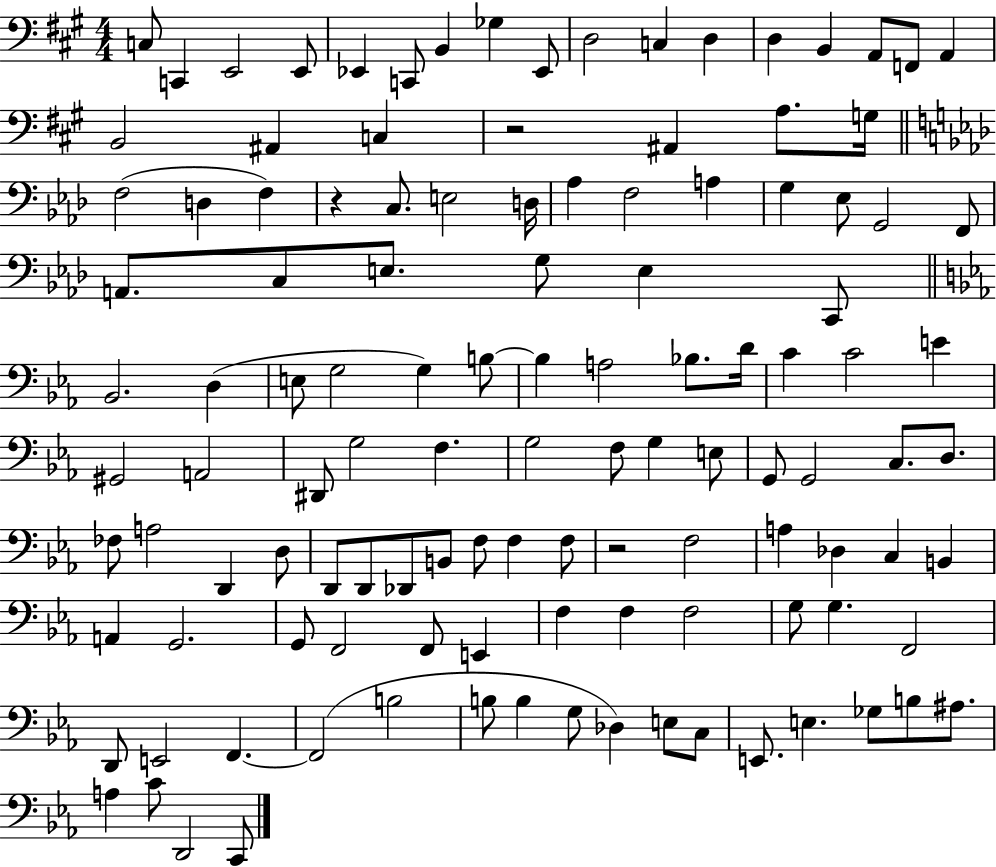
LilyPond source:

{
  \clef bass
  \numericTimeSignature
  \time 4/4
  \key a \major
  c8 c,4 e,2 e,8 | ees,4 c,8 b,4 ges4 ees,8 | d2 c4 d4 | d4 b,4 a,8 f,8 a,4 | \break b,2 ais,4 c4 | r2 ais,4 a8. g16 | \bar "||" \break \key f \minor f2( d4 f4) | r4 c8. e2 d16 | aes4 f2 a4 | g4 ees8 g,2 f,8 | \break a,8. c8 e8. g8 e4 c,8 | \bar "||" \break \key ees \major bes,2. d4( | e8 g2 g4) b8~ | b4 a2 bes8. d'16 | c'4 c'2 e'4 | \break gis,2 a,2 | dis,8 g2 f4. | g2 f8 g4 e8 | g,8 g,2 c8. d8. | \break fes8 a2 d,4 d8 | d,8 d,8 des,8 b,8 f8 f4 f8 | r2 f2 | a4 des4 c4 b,4 | \break a,4 g,2. | g,8 f,2 f,8 e,4 | f4 f4 f2 | g8 g4. f,2 | \break d,8 e,2 f,4.~ | f,2( b2 | b8 b4 g8 des4) e8 c8 | e,8. e4. ges8 b8 ais8. | \break a4 c'8 d,2 c,8 | \bar "|."
}